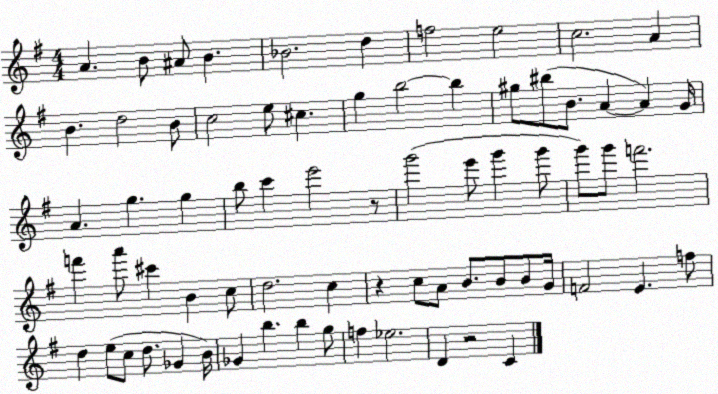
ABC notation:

X:1
T:
M:4/4
L:1/8
K:G
A3 B ^A B3 | _B6 d2 | =f4 e4 | c6 A2 |
B3 d4 B | c4 e ^c3 | g2 b4- b2 | ^g (^b =B3/2 A2- A2) =G/2 |
A3 g3 g2 | b c'2 e'4 z | (g'4 e' g'2 g' | g') g' =f'6 |
=f'2 a' ^c'2 B2 =c | d6 c2 | z2 c A B3/2 B B G/2 | =F4 E3 =f |
d2 (e c d3/2 _G2 B/2) | _G2 b3 b2 =g | =f2 _e6 | D2 z4 C2 |]